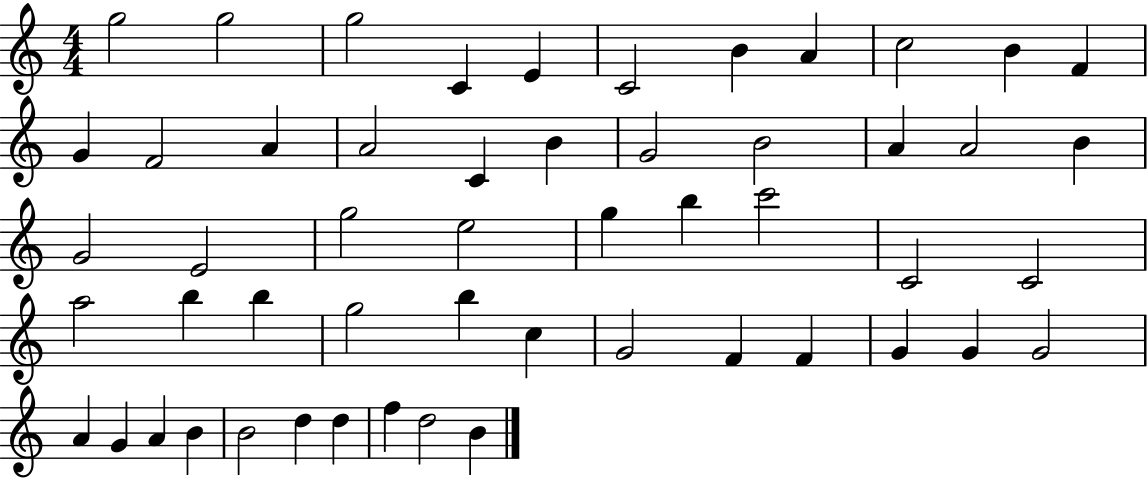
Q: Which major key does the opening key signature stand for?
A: C major